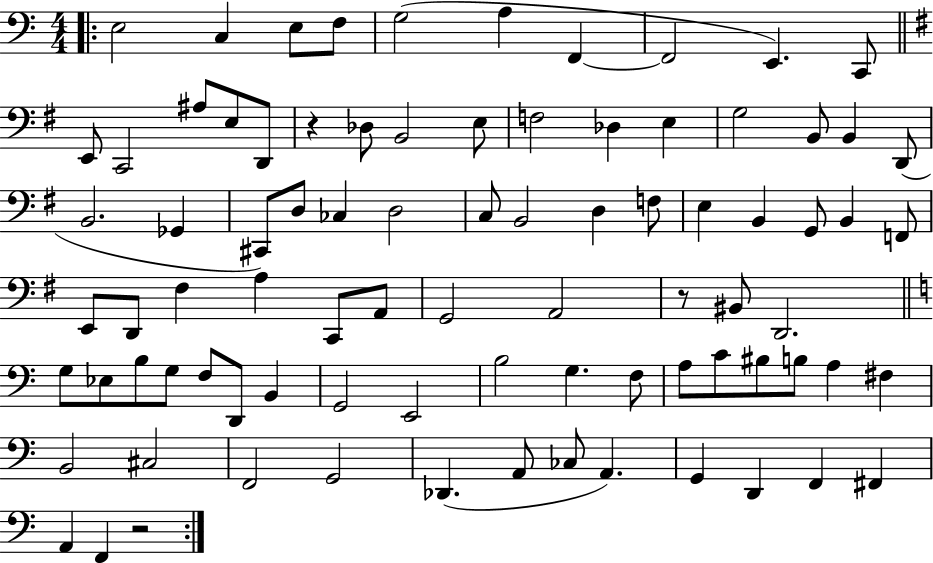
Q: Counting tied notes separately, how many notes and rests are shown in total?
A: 85